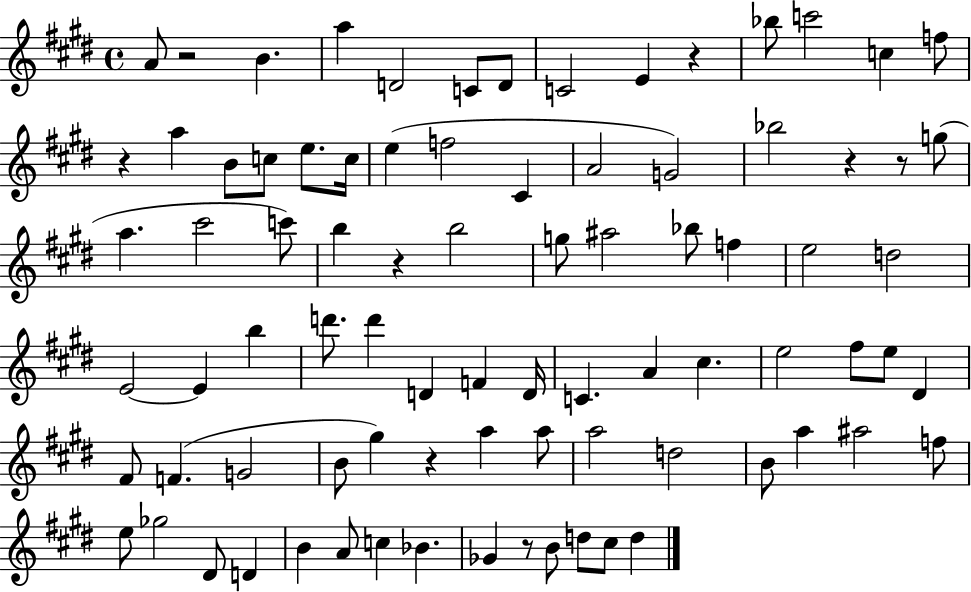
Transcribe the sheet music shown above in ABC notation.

X:1
T:
M:C
L:1/8
K:E
A z4 B3 | a2 =D4 =C =D | =C4 E2 z2 | _b =c'4 =c2 =f |
z2 a2 B =c e3/2 =c/2 | (e2 =f4 C2 | A4 =G4) | _b4 z2 z (=g |
a3 c'4 =c') | b2 z2 b4 | =g ^a4 _b =f2 | e4 =d4 |
E4- E2 b2 | =d'3/2 =d'2 =D2 =F2 =D/2 | =C3 A2 ^c3 | e4 f e D2 |
F (=F3 =G4 | B g2) z2 a2 a | a4 =d4 | B a2 ^a4 =f |
e _g4 D =D2 | B2 A =c2 _B3 | _G2 z B =d c =d2 |]